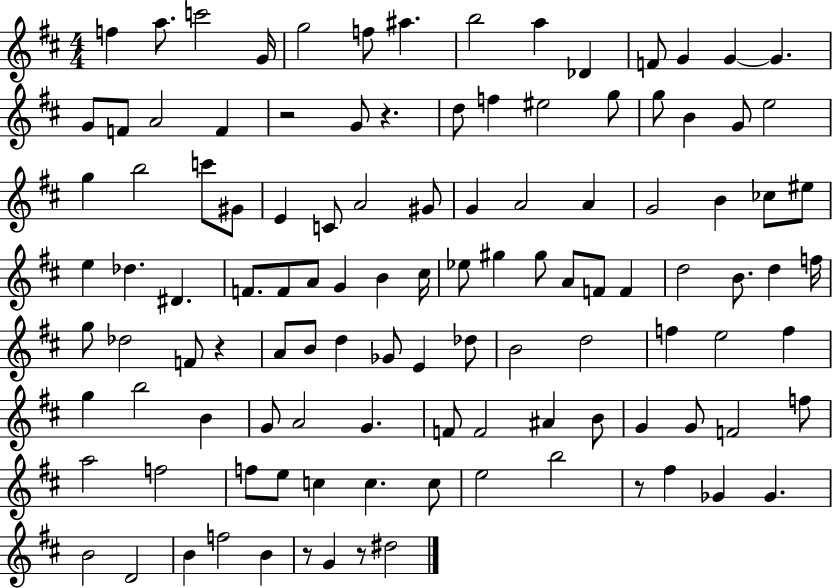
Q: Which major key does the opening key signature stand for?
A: D major